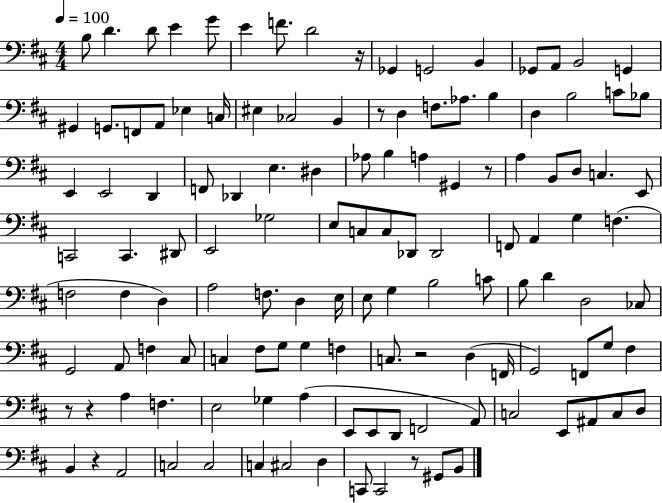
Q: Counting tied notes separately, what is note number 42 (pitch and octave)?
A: A3